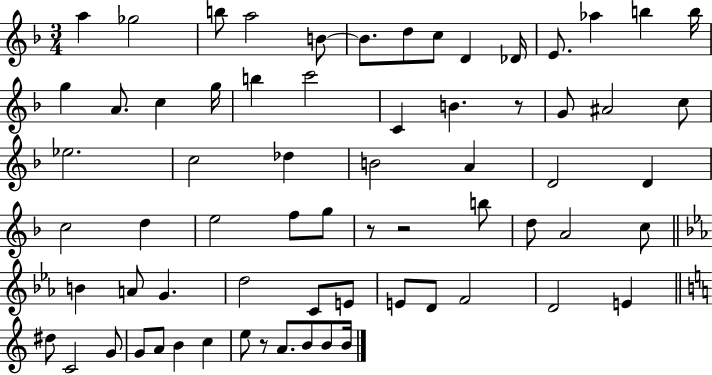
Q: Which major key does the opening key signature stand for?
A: F major